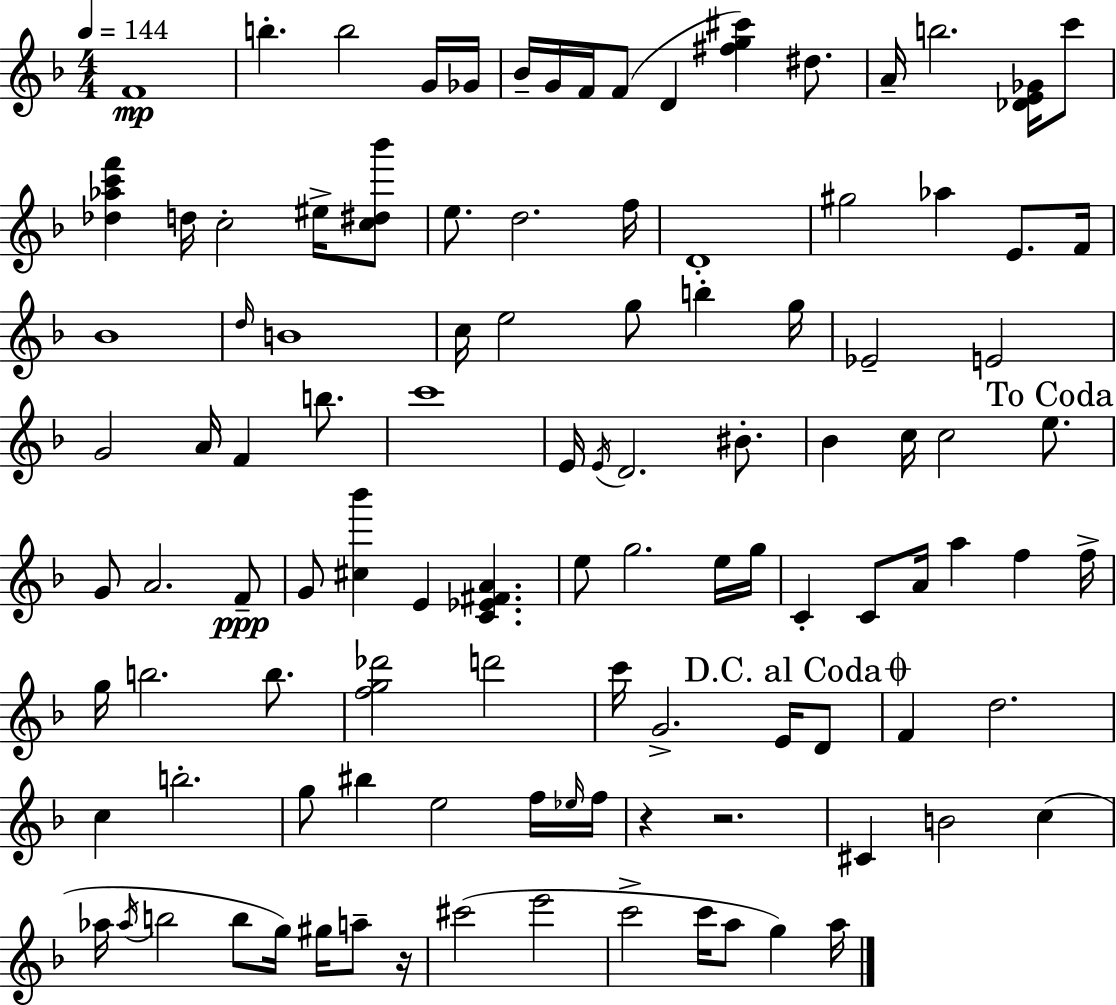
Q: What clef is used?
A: treble